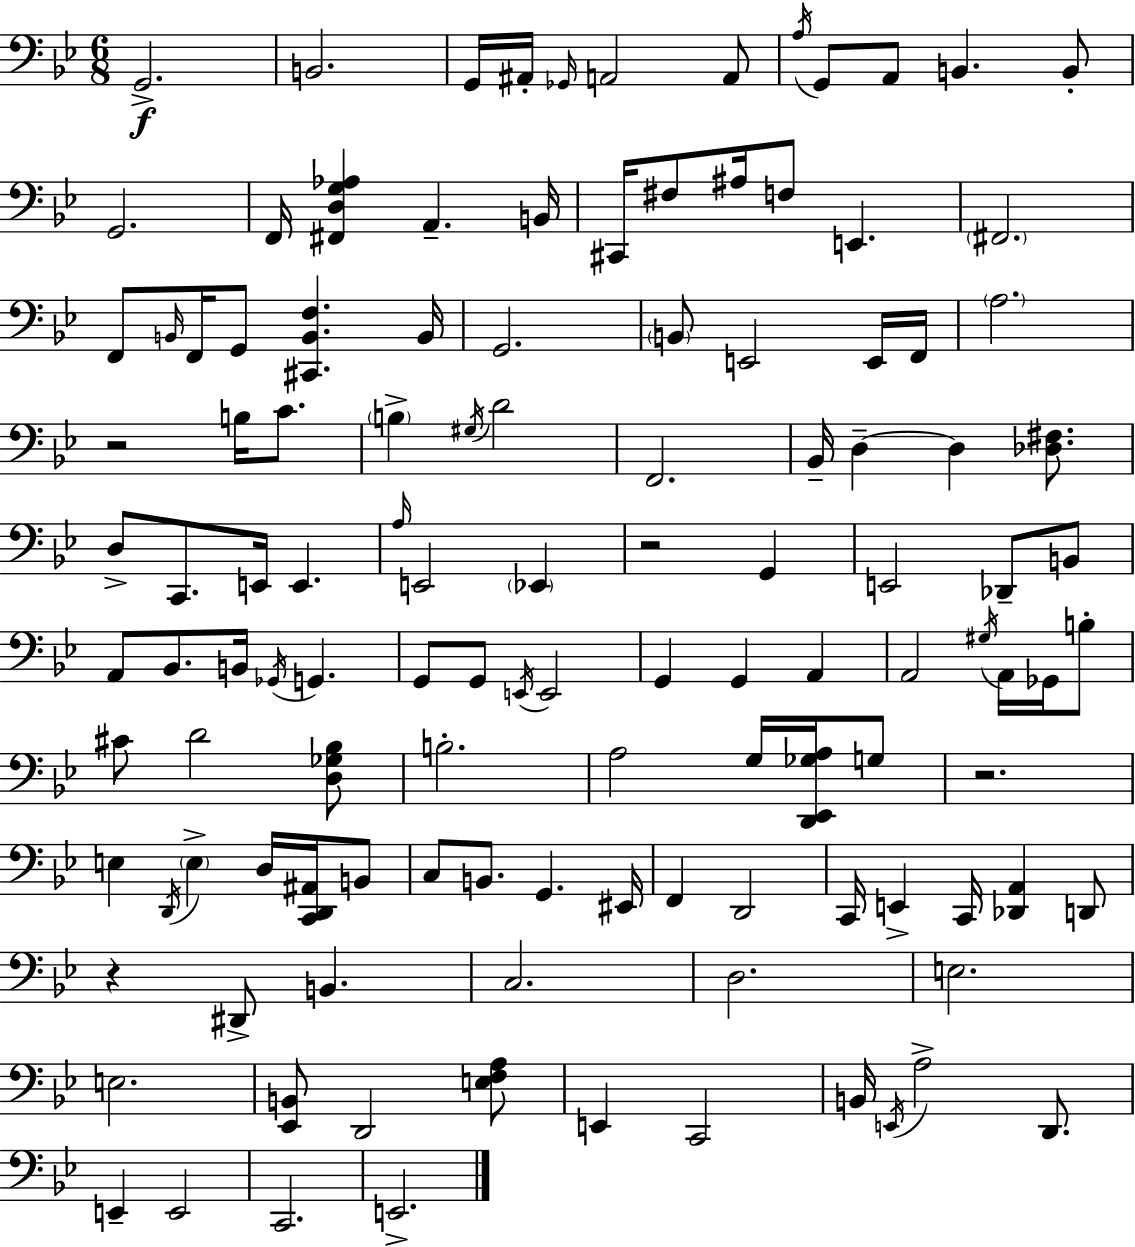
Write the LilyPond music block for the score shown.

{
  \clef bass
  \numericTimeSignature
  \time 6/8
  \key bes \major
  g,2.->\f | b,2. | g,16 ais,16-. \grace { ges,16 } a,2 a,8 | \acciaccatura { a16 } g,8 a,8 b,4. b,8-. | \break g,2. | f,16 <fis, d g aes>4 a,4.-- b,16 | cis,16 fis8 ais16 f8 e,4. | \parenthesize fis,2. | \break f,8 \grace { b,16 } f,16 g,8 <cis, b, f>4. b,16 | g,2. | \parenthesize b,8 e,2 e,16 f,16 | \parenthesize a2. | \break r2 b16 c'8. | \parenthesize b4-> \acciaccatura { gis16 } d'2 | f,2. | bes,16-- d4--~ d4 <des fis>8. | \break d8-> c,8. e,16 e,4. | \grace { a16 } e,2 \parenthesize ees,4 | r2 g,4 | e,2 des,8-- b,8 | \break a,8 bes,8. b,16 \acciaccatura { ges,16 } g,4. | g,8 g,8 \acciaccatura { e,16 } e,2 | g,4 g,4 a,4 | a,2 \acciaccatura { gis16 } a,16 ges,16 b8-. | \break cis'8 d'2 <d ges bes>8 | b2.-. | a2 g16 <d, ees, ges a>16 g8 | r2. | \break e4 \acciaccatura { d,16 } \parenthesize e4-> d16 <c, d, ais,>16 b,8 | c8 b,8. g,4. eis,16 | f,4 d,2 | c,16 e,4-> c,16 <des, a,>4 d,8 | \break r4 dis,8-> b,4. | c2. | d2. | e2. | \break e2. | <ees, b,>8 d,2 <e f a>8 | e,4 c,2 | b,16 \acciaccatura { e,16 } a2-> d,8. | \break e,4-- e,2 | c,2. | e,2.-> | \bar "|."
}